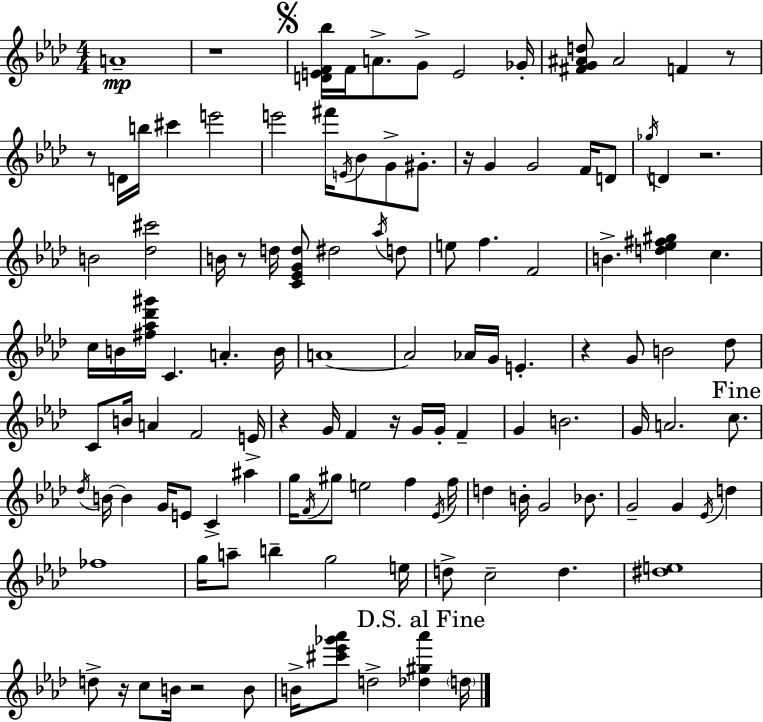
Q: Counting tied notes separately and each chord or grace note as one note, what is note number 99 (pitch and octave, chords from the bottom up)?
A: C5